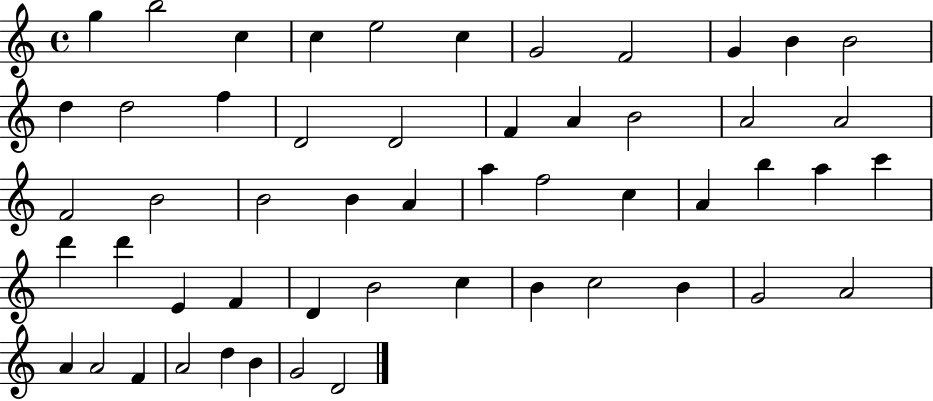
{
  \clef treble
  \time 4/4
  \defaultTimeSignature
  \key c \major
  g''4 b''2 c''4 | c''4 e''2 c''4 | g'2 f'2 | g'4 b'4 b'2 | \break d''4 d''2 f''4 | d'2 d'2 | f'4 a'4 b'2 | a'2 a'2 | \break f'2 b'2 | b'2 b'4 a'4 | a''4 f''2 c''4 | a'4 b''4 a''4 c'''4 | \break d'''4 d'''4 e'4 f'4 | d'4 b'2 c''4 | b'4 c''2 b'4 | g'2 a'2 | \break a'4 a'2 f'4 | a'2 d''4 b'4 | g'2 d'2 | \bar "|."
}